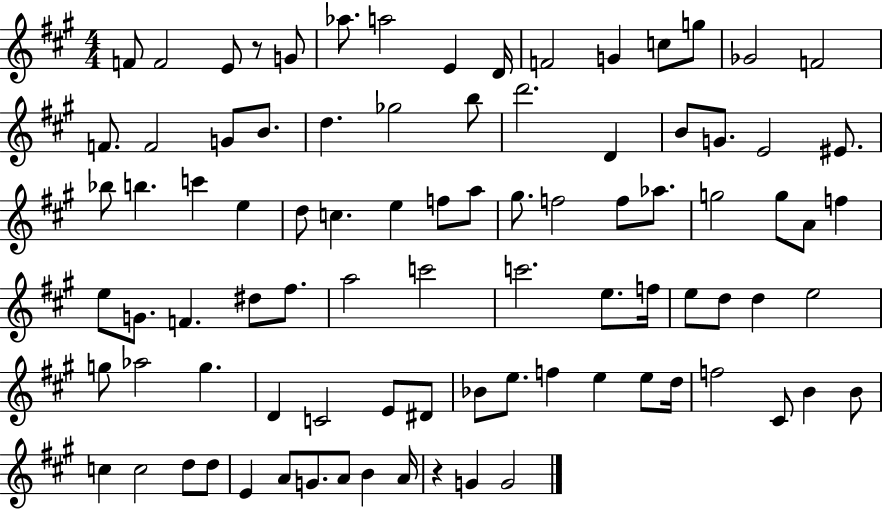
X:1
T:
M:4/4
L:1/8
K:A
=F =F4 E z =G | _a3/2 =a4 E2 D/2 | =F4 =G2 =c =g | _G4 =F4 |
=F3/2 =F4 =G B3/2 | d3 _g4 b | d'6 D2 | B =G3/2 E4 ^E3/2 |
_b =b3 =c'2 e2 | d =c3 e2 =f a | g3/2 =f4 =f _a3/2 | =g4 =g A =f2 |
e =G3/2 =F3 ^d ^f3/2 | a4 =c'4 | =c'6 e3/2 =f/2 | e d d2 e4 |
=g _a4 =g3 | D2 =C4 E ^D | _B e3/2 =f2 e2 e d/2 | =f4 C B2 B |
=c2 =c4 d d | E2 A =G3/2 A B2 A/2 | z2 =G2 =G4 |]